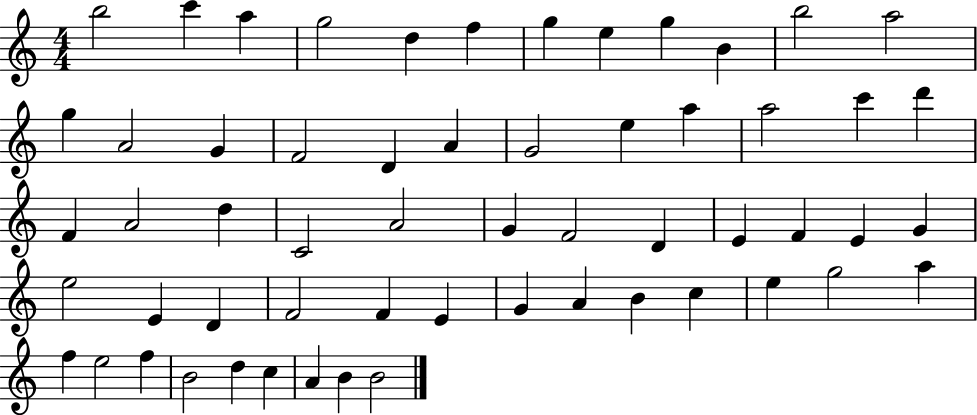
X:1
T:
M:4/4
L:1/8
K:C
b4 c'2 a2 | g4 d2 f2 | g2 e2 g2 B2 | b4 a4 |
g2 A4 G2 | F4 D2 A2 | G4 e2 a2 | a4 c'2 d'2 |
F2 A4 d2 | C4 A4 | G2 F4 D2 | E2 F2 E2 G2 |
e4 E2 D2 | F4 F2 E2 | G2 A2 B2 c2 | e2 g4 a2 |
f2 e4 f2 | B4 d2 c2 | A2 B2 B4 |]